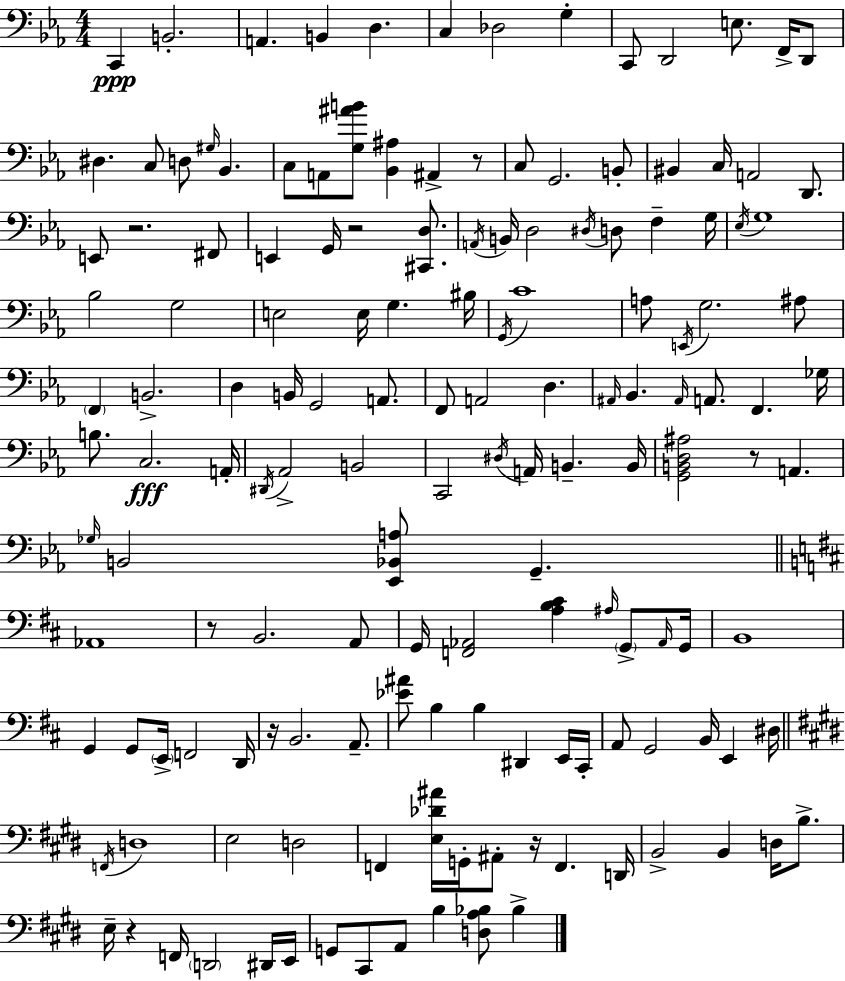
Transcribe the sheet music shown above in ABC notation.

X:1
T:
M:4/4
L:1/8
K:Cm clef=bass
!ppp!C,,2 .=B,,6 | =A,,3 =B,,2 D,3 | C,2 _D,4 .G,2 | C,, D,,4 =E,3/2 !accent!F,,/2 D,, |
^D,3 C, =D, {^G,/2} B,,3 | C, =A,, [G,^A=B] [_B,,^A,]2 !accent!^A,,2 z | C, G,,6 .=B,, | ^B,,2 C,/2 =A,,4 D,,3/2 |
=E,, z6 ^F,, | =E,,2 G,,/2 z4 [^C,,D,]3/2 | {/=A,,/2} =B,,/2 D,4 {/^D,/2} =D, !tenuto!F,2 G,/2 | {/E,/2} G,8 |
B,4 G,4 | =E,4 =E,/2 G,3 ^B,/2 | {/G,,/2} C8 | =A, {/=E,,/2} G,6 ^A, |
F,,2 !accent!=B,,6 | D,2 =B,,/2 G,,4 =A,,3/2 | F,, =A,,4 D,3 | {^A,,/2} B,,3 {^A,,/2} =A,,3/2 F,,3 _G,/2 |
=B,3/2 !fff!C,6 .=A,,/2 | {/^D,,/2} !accent!A,,4 =B,,4 | C,,4 {/^D,/2} =A,,/2 !tenuto!=B,,3 =B,,/2 | [G,,=B,,D,^A,]4 z =A,,3 |
{_G,/2} =B,,4 [E,,_B,,=A,] !tenuto!=G,,3 ||
K:Bm clef=bass
_A,,8 | z B,,6 A,, | G,,/2 [=F,,_A,,]4 [=A,B,C]2 {^A,/2} !accent!G,, {_A,,/2} G,,/2 | B,,8 |
G,,2 G,, !accent!E,,/2 =F,,4 D,,/2 | z/2 B,,6 !tenuto!A,,3/2 | [_E^A] B,2 B,2 ^D,,2 =E,,/2 .C,,/2 | A,, G,,4 B,,/2 E,,2 ^D,/2 ||
K:E clef=bass
{/=F,,/2} =D,8 | E,4 =D,4 | =F,,2 [E,_D^A]/2 .=G,,/2 .^A,, z/2 =F,,3 =D,,/2 | !accent!B,,4 B,,2 =D,/2 !accent!B,3/2 |
!tenuto!E,/2 z2 =F,,/2 =D,,4 ^D,,/2 E,,/2 | =G,, C,, A,, B,2 [=D,A,_B,] !accent!_B,2 |]